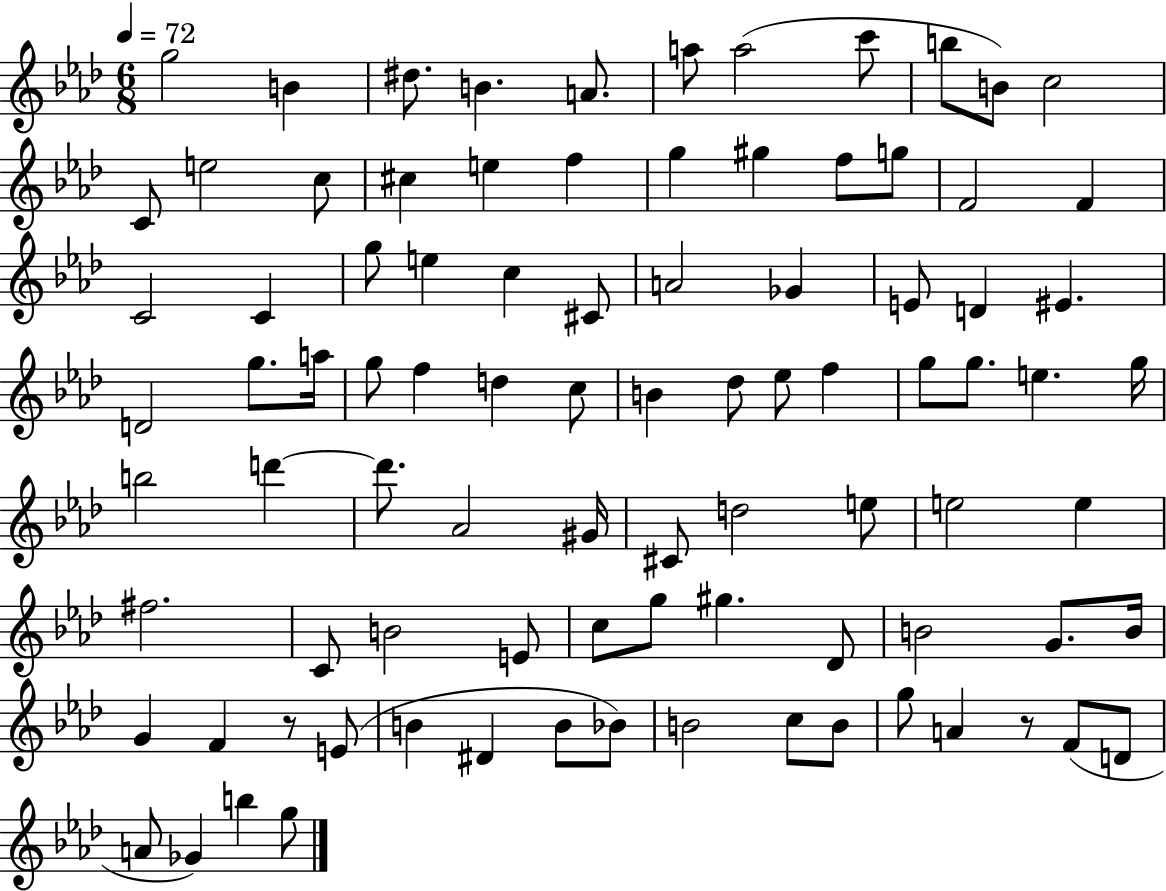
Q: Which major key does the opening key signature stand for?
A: Ab major